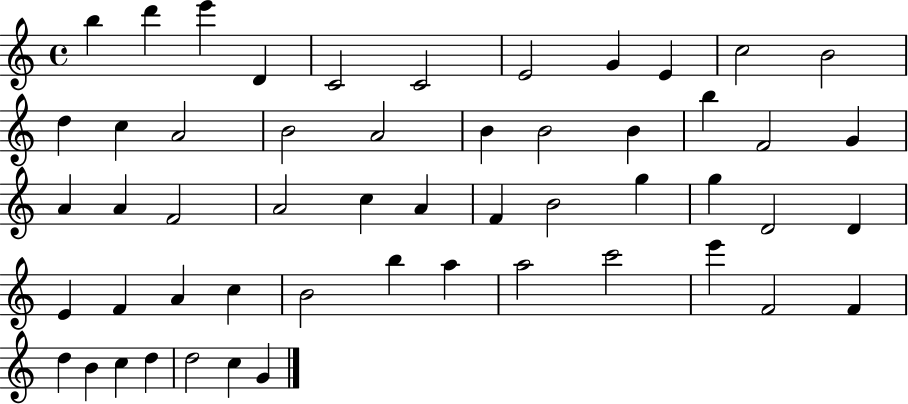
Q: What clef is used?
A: treble